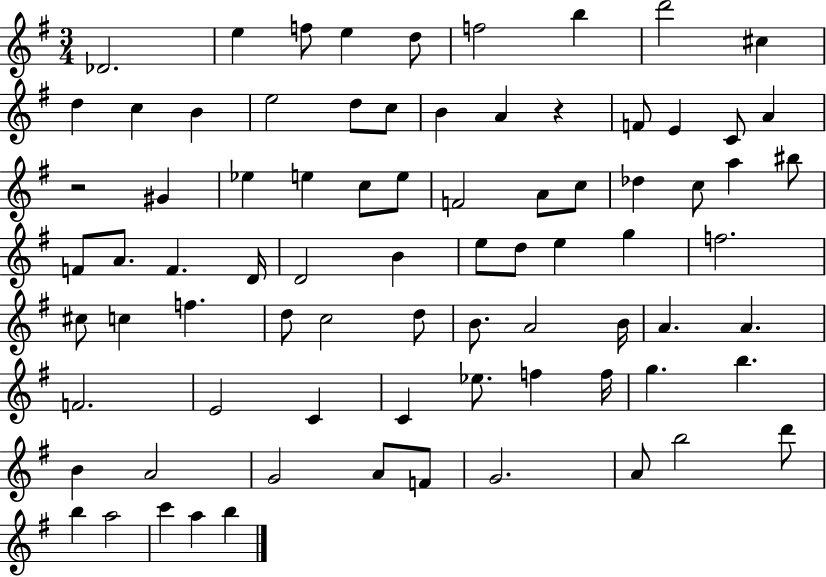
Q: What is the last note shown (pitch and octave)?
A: B5